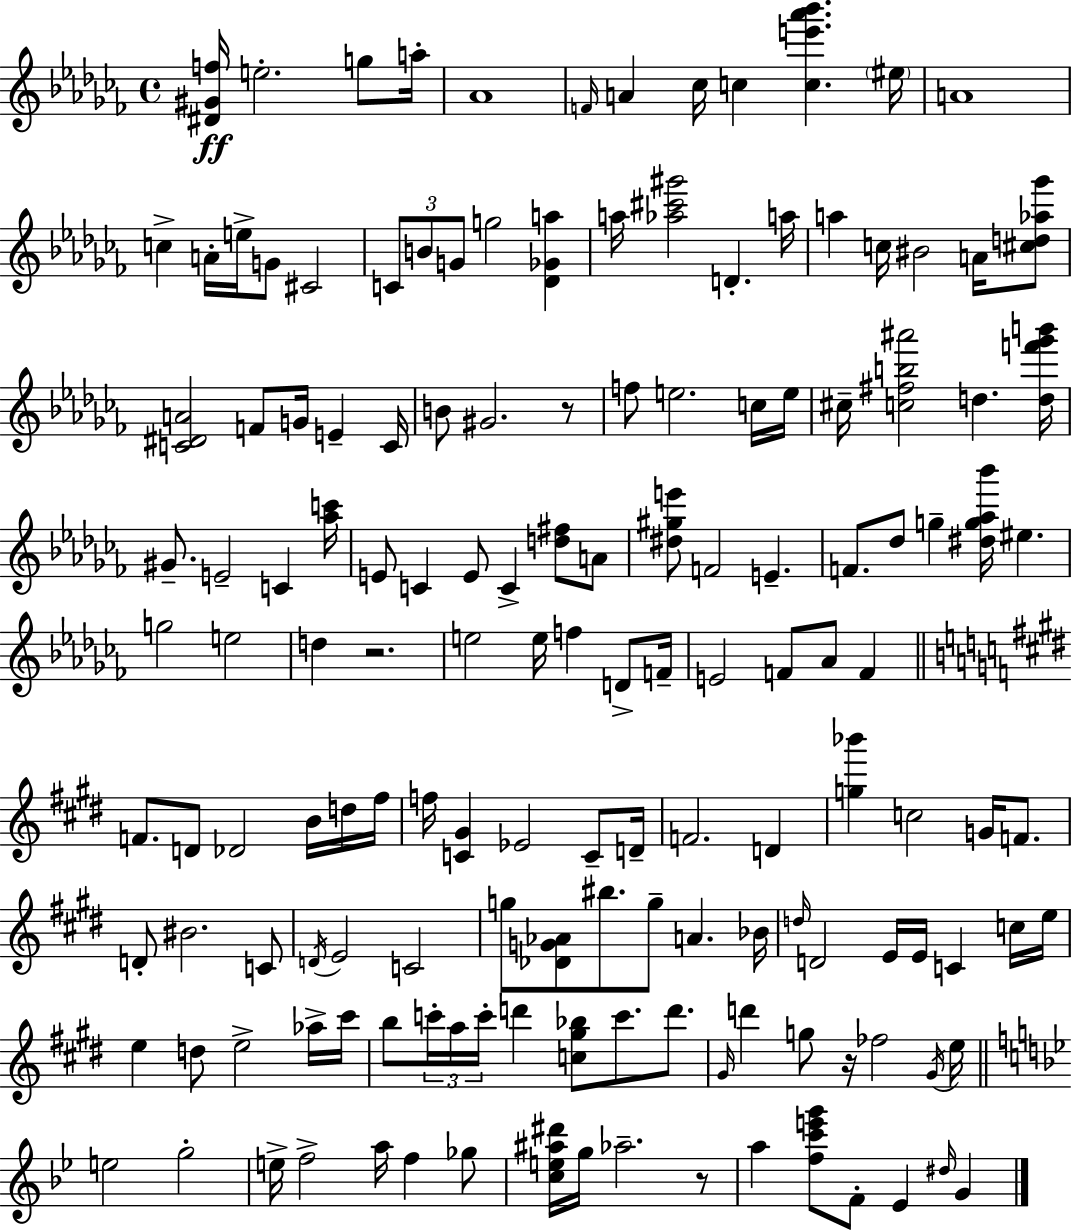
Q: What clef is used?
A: treble